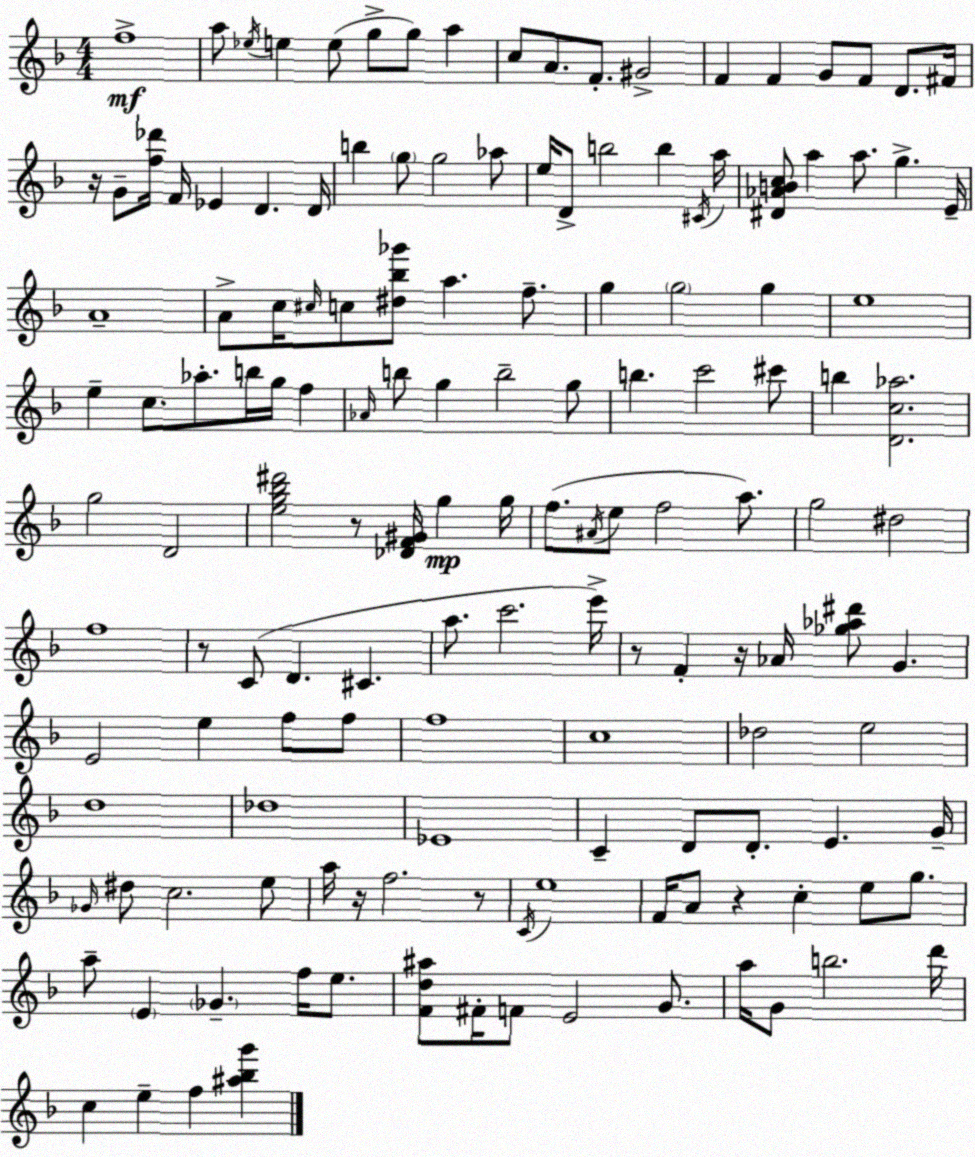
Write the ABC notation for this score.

X:1
T:
M:4/4
L:1/8
K:F
!mf!!accent!f8 | a {/_e/2} =e2 (=e !accent!g g) a2 | c A3/2 .F3/2 !accent!^G4 | F2 F2 G F D3/2 ^F/2 |
z/2 !tenuto!G [f_d']/2 F/2 _E2 =D3 =D/2 | =b2 g g4 _a | e/2 !accent!D =b4 =b2 {/^C/2} a/2 | [^D_A=Bc] =a2 =a3/2 !accent!g3 !tenuto!E/2 |
!tenuto!A8 | !accent!A c/2 {^c/2} =c [^db_g'] a3 !tenuto!f3/2 | g2 g4 g2 | e8 |
!tenuto!e2 c3/2 ._a3/2 =b/2 g/2 f2 | {_A/2} =b g2 !tenuto!=b4 g | =b3 c'4 ^c' | =b2 [Dc_a]6 |
g4 D4 | [egb^d']4 z [_DF^G]/2 !mp!=g2 =g/2 | (f3/2 {/^A/2} e f4 =a3/2) | g4 ^d4 |
f8 | z (C D3 ^C3 | a3/2 c'6 !accent!e'/2) | z .F2 z/2 _A/2 [_g_a^d'] =G3 |
E4 e2 f f | f8 | c8 | _d4 e4 |
d8 | _d8 | _E8 | !tenuto!C2 D .D3/2 E3 !tenuto!G/2 |
{_G/2} ^d c6 e | a/2 z/2 f6 z | {/C/2} e8 | F/2 A z2 .c2 e g3/2 |
!tenuto!a E2 !tenuto!_G3 f/2 e3/2 | [Fd^a] .^F/2 =F E4 G3/2 | a/2 G =b6 d'/2 | c2 !tenuto!e2 f2 [^abg']2 |]